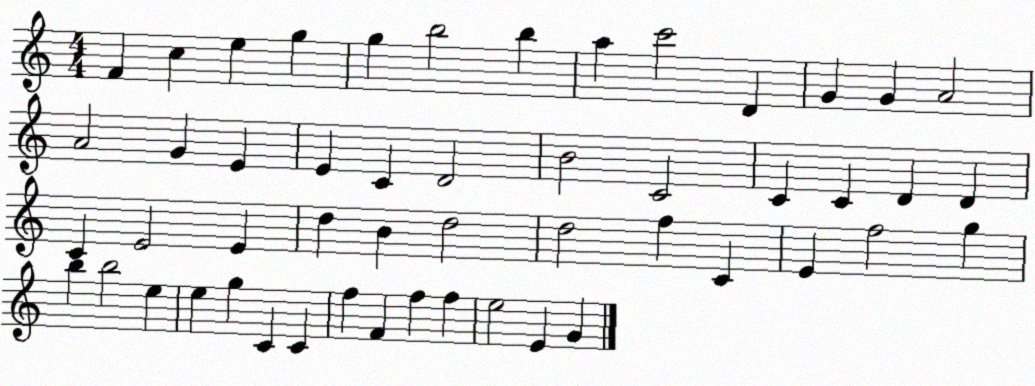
X:1
T:
M:4/4
L:1/8
K:C
F2 c2 e2 g2 | g2 b4 b2 | a2 c'4 D2 | G2 G2 A4 |
A4 G2 E2 | E2 C2 D4 | B4 C4 | C2 C2 D2 D2 |
C2 E4 E2 | d2 B2 d4 | d4 f2 C2 | E2 f4 g2 |
b2 b4 e2 | e2 g2 C2 C2 | f2 F2 f2 f2 | e4 E2 G2 |]